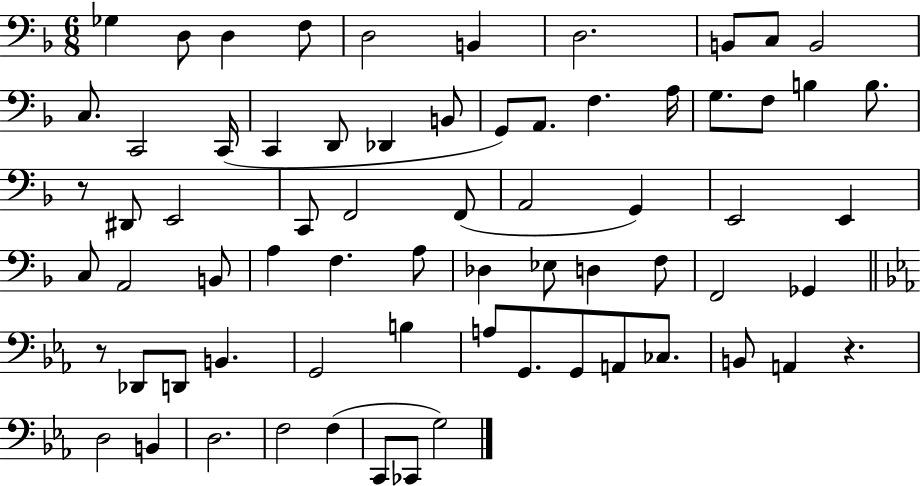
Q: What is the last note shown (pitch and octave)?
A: G3